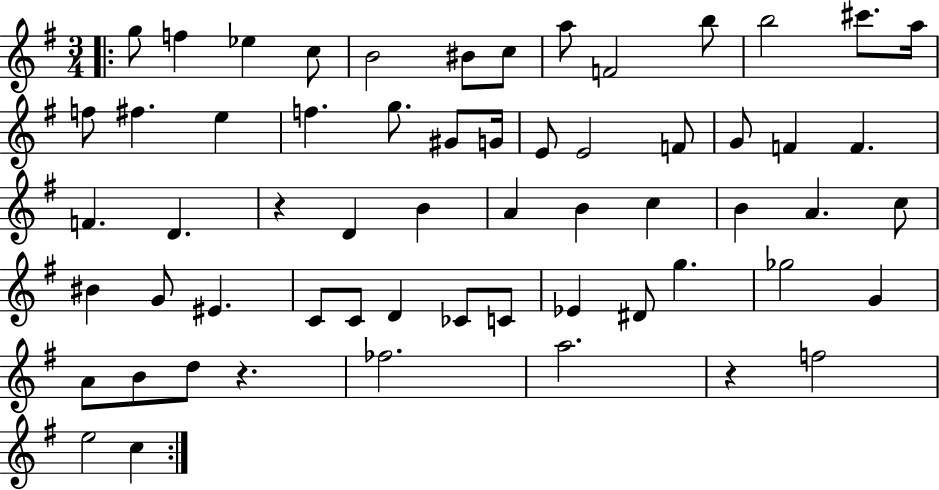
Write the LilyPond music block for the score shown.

{
  \clef treble
  \numericTimeSignature
  \time 3/4
  \key g \major
  \repeat volta 2 { \bar ".|:" g''8 f''4 ees''4 c''8 | b'2 bis'8 c''8 | a''8 f'2 b''8 | b''2 cis'''8. a''16 | \break f''8 fis''4. e''4 | f''4. g''8. gis'8 g'16 | e'8 e'2 f'8 | g'8 f'4 f'4. | \break f'4. d'4. | r4 d'4 b'4 | a'4 b'4 c''4 | b'4 a'4. c''8 | \break bis'4 g'8 eis'4. | c'8 c'8 d'4 ces'8 c'8 | ees'4 dis'8 g''4. | ges''2 g'4 | \break a'8 b'8 d''8 r4. | fes''2. | a''2. | r4 f''2 | \break e''2 c''4 | }
}